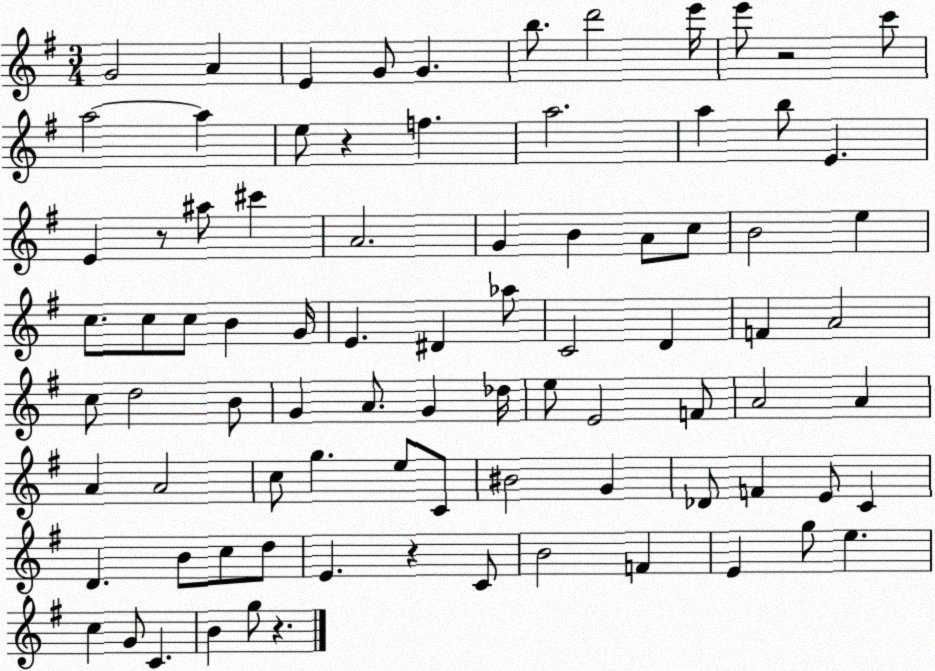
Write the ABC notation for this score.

X:1
T:
M:3/4
L:1/8
K:G
G4 A2 | E2 G G3 | b3/2 d'4 e'/2 | e' z4 c' |
a4- a2 | e z2 =f3 | a6 | a2 b E3 |
E2 z ^a ^c'2 | A6 | G2 B2 A c | B4 e2 |
c3/2 c c B2 G/2 | E3 ^D2 _a | C4 D2 | =F2 A4 |
c d4 B | G2 A3/2 G2 _d/2 | e E4 =F | A4 A2 |
A2 A4 | c g3 e C | ^B4 G2 | _D =F2 E C2 |
D3 B c d | E3 z2 C | B4 =F2 | E2 g e3 |
c2 G C3 | B2 g z3 |]